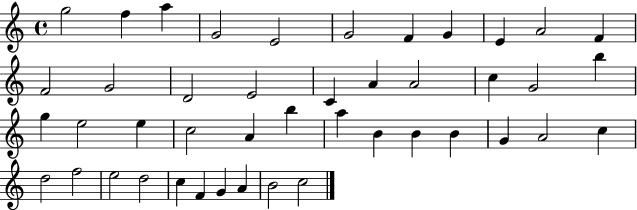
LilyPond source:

{
  \clef treble
  \time 4/4
  \defaultTimeSignature
  \key c \major
  g''2 f''4 a''4 | g'2 e'2 | g'2 f'4 g'4 | e'4 a'2 f'4 | \break f'2 g'2 | d'2 e'2 | c'4 a'4 a'2 | c''4 g'2 b''4 | \break g''4 e''2 e''4 | c''2 a'4 b''4 | a''4 b'4 b'4 b'4 | g'4 a'2 c''4 | \break d''2 f''2 | e''2 d''2 | c''4 f'4 g'4 a'4 | b'2 c''2 | \break \bar "|."
}